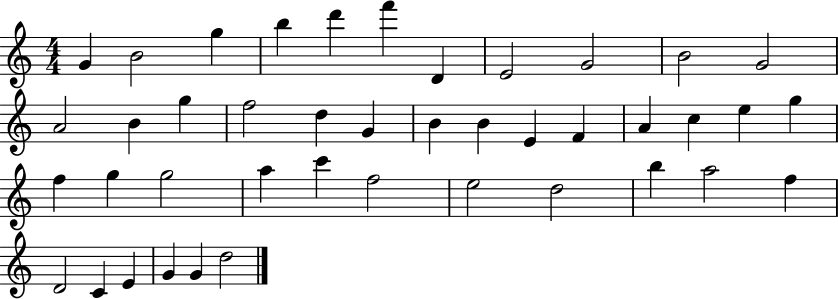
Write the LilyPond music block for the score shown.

{
  \clef treble
  \numericTimeSignature
  \time 4/4
  \key c \major
  g'4 b'2 g''4 | b''4 d'''4 f'''4 d'4 | e'2 g'2 | b'2 g'2 | \break a'2 b'4 g''4 | f''2 d''4 g'4 | b'4 b'4 e'4 f'4 | a'4 c''4 e''4 g''4 | \break f''4 g''4 g''2 | a''4 c'''4 f''2 | e''2 d''2 | b''4 a''2 f''4 | \break d'2 c'4 e'4 | g'4 g'4 d''2 | \bar "|."
}